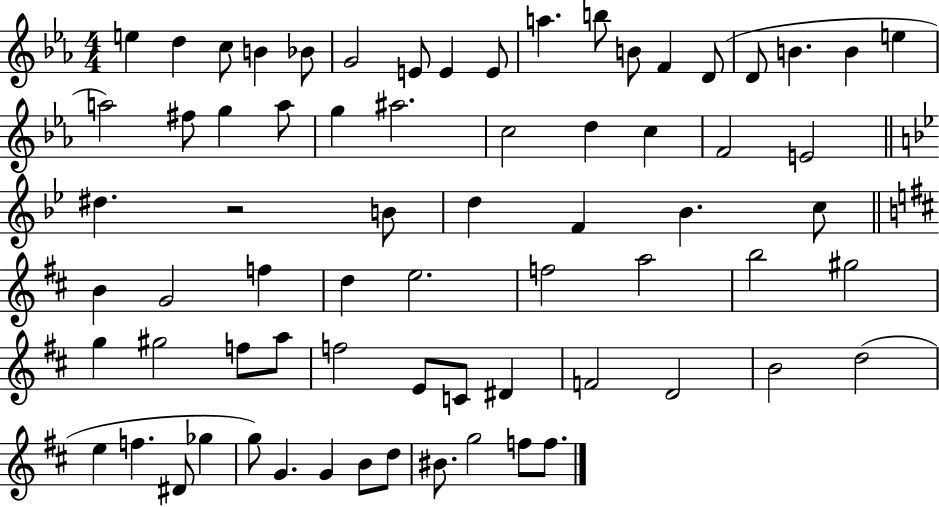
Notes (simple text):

E5/q D5/q C5/e B4/q Bb4/e G4/h E4/e E4/q E4/e A5/q. B5/e B4/e F4/q D4/e D4/e B4/q. B4/q E5/q A5/h F#5/e G5/q A5/e G5/q A#5/h. C5/h D5/q C5/q F4/h E4/h D#5/q. R/h B4/e D5/q F4/q Bb4/q. C5/e B4/q G4/h F5/q D5/q E5/h. F5/h A5/h B5/h G#5/h G5/q G#5/h F5/e A5/e F5/h E4/e C4/e D#4/q F4/h D4/h B4/h D5/h E5/q F5/q. D#4/e Gb5/q G5/e G4/q. G4/q B4/e D5/e B#4/e. G5/h F5/e F5/e.